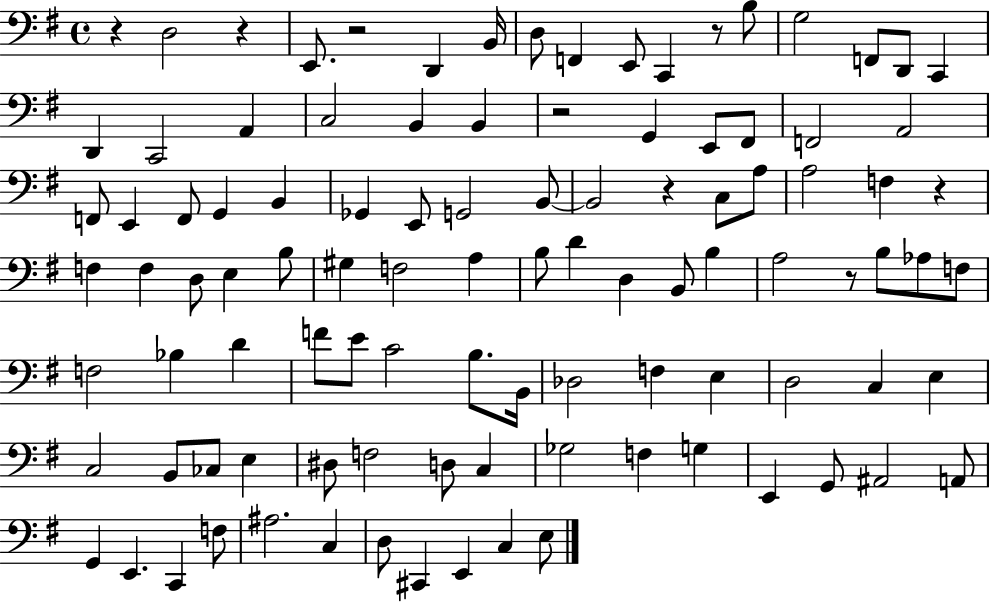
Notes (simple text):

R/q D3/h R/q E2/e. R/h D2/q B2/s D3/e F2/q E2/e C2/q R/e B3/e G3/h F2/e D2/e C2/q D2/q C2/h A2/q C3/h B2/q B2/q R/h G2/q E2/e F#2/e F2/h A2/h F2/e E2/q F2/e G2/q B2/q Gb2/q E2/e G2/h B2/e B2/h R/q C3/e A3/e A3/h F3/q R/q F3/q F3/q D3/e E3/q B3/e G#3/q F3/h A3/q B3/e D4/q D3/q B2/e B3/q A3/h R/e B3/e Ab3/e F3/e F3/h Bb3/q D4/q F4/e E4/e C4/h B3/e. B2/s Db3/h F3/q E3/q D3/h C3/q E3/q C3/h B2/e Cb3/e E3/q D#3/e F3/h D3/e C3/q Gb3/h F3/q G3/q E2/q G2/e A#2/h A2/e G2/q E2/q. C2/q F3/e A#3/h. C3/q D3/e C#2/q E2/q C3/q E3/e